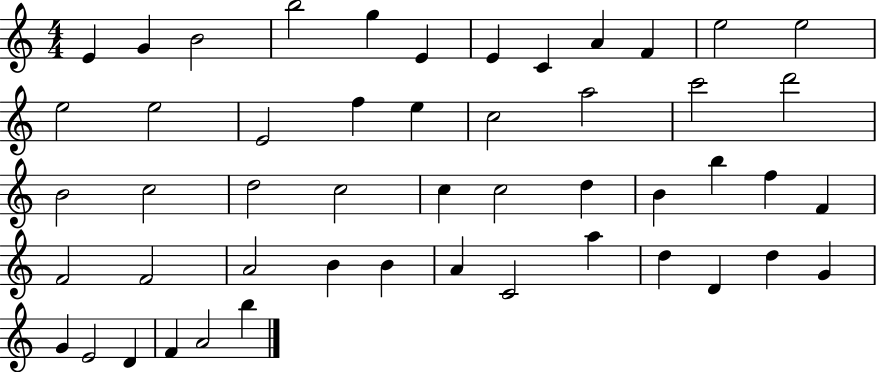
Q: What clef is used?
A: treble